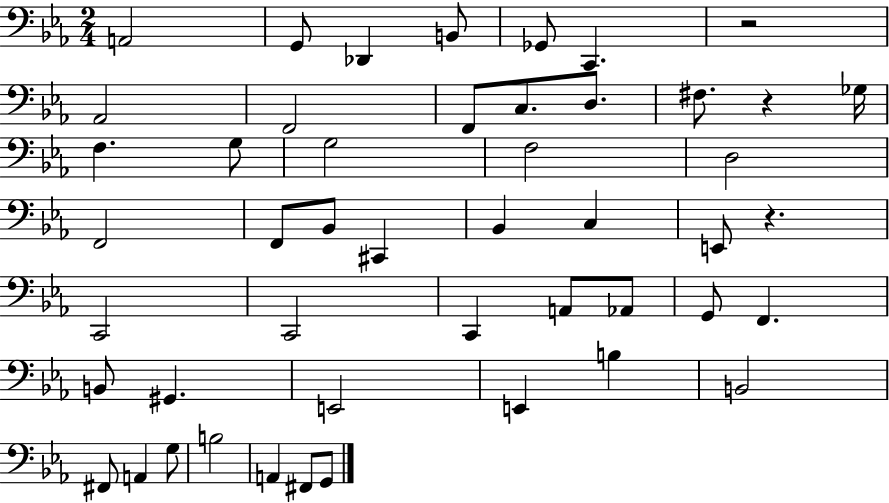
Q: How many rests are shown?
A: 3